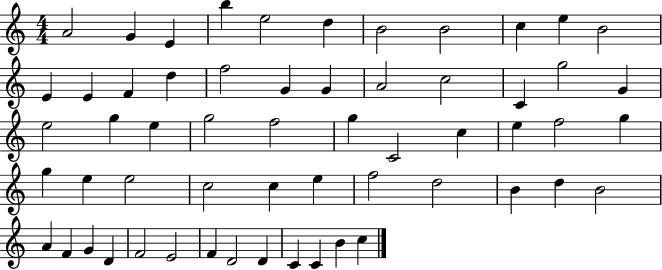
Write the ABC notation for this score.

X:1
T:
M:4/4
L:1/8
K:C
A4 G2 E2 | b2 e4 d2 | B4 B4 | c2 e2 B4 |
E2 E2 F2 d2 | f4 G2 G2 | A4 c4 | C2 g4 G2 |
e4 g2 e2 | g4 f4 | g2 C4 c2 | e2 f4 g2 |
g2 e2 e4 | c4 c2 e2 | f4 d4 | B2 d2 B4 |
A2 F2 G2 D2 | F4 E4 | F2 D4 D2 | C2 C2 B2 c2 |]